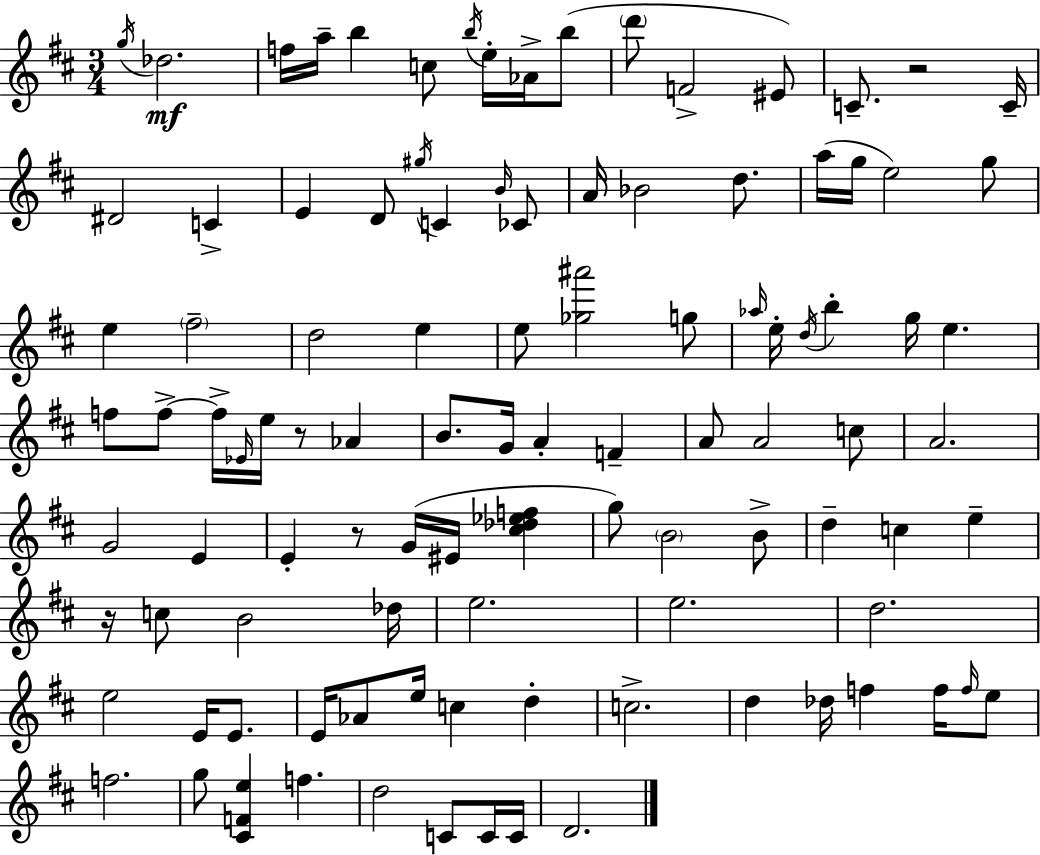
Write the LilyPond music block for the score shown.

{
  \clef treble
  \numericTimeSignature
  \time 3/4
  \key d \major
  \acciaccatura { g''16 }\mf des''2. | f''16 a''16-- b''4 c''8 \acciaccatura { b''16 } e''16-. aes'16-> b''8( | \parenthesize d'''8 f'2-> eis'8) | c'8.-- r2 c'16-- | \break dis'2 c'4-> | e'4 d'8 \acciaccatura { gis''16 } c'4 \grace { b'16 } ces'8 | a'16 bes'2 d''8. | a''16( g''16 e''2) g''8 | \break e''4 \parenthesize fis''2-- | d''2 e''4 | e''8 <ges'' ais'''>2 g''8 | \grace { aes''16 } e''16-. \acciaccatura { d''16 } b''4-. g''16 e''4. | \break f''8 f''8->~ f''16-> \grace { ees'16 } e''16 r8 aes'4 | b'8. g'16 a'4-. f'4-- | a'8 a'2 c''8 | a'2. | \break g'2 e'4 | e'4-. r8 g'16( eis'16 <cis'' des'' ees'' f''>4 | g''8) \parenthesize b'2 b'8-> | d''4-- c''4 e''4-- | \break r16 c''8 b'2 des''16 | e''2. | e''2. | d''2. | \break e''2 e'16 e'8. | e'16 aes'8 e''16 c''4 d''4-. | c''2.-> | d''4 des''16 f''4 f''16 \grace { f''16 } e''8 | \break f''2. | g''8 <cis' f' e''>4 f''4. | d''2 c'8 c'16 c'16 | d'2. | \break \bar "|."
}